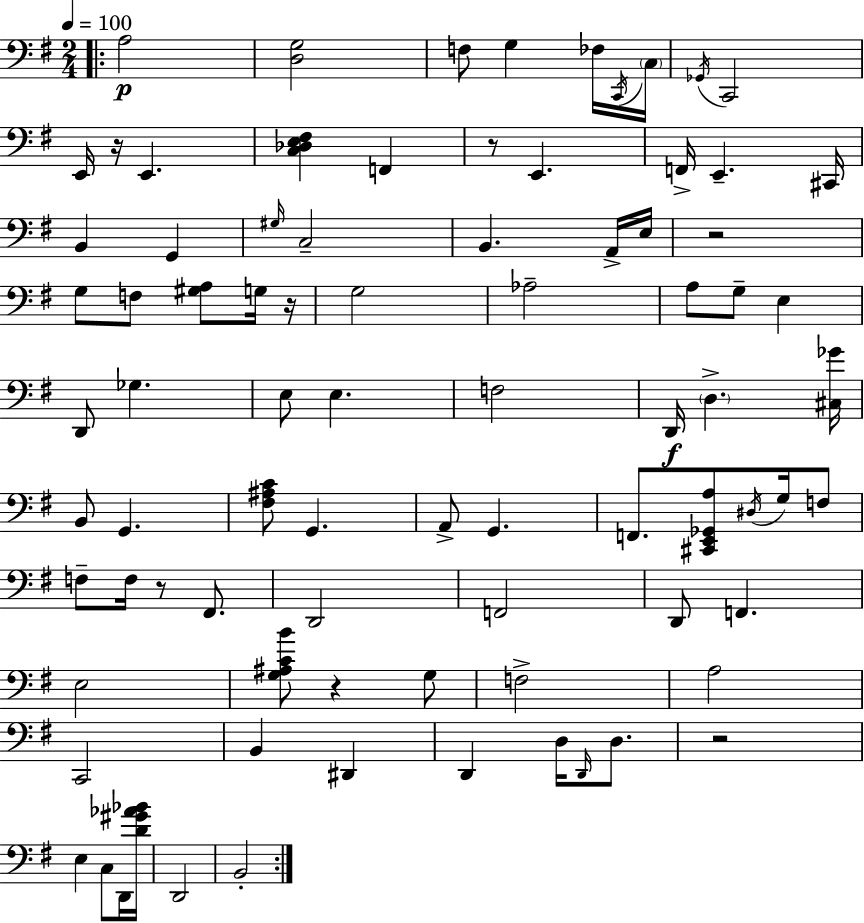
A3/h [D3,G3]/h F3/e G3/q Fb3/s {C2/s} C3/s {Gb2/s} C2/h E2/s R/s E2/q. [C3,Db3,E3,F#3]/q F2/q R/e E2/q. F2/s E2/q. C#2/s B2/q G2/q {G#3/s} C3/h B2/q. A2/s E3/s R/h G3/e F3/e [G#3,A3]/e G3/s R/s G3/h Ab3/h A3/e G3/e E3/q D2/e Gb3/q. E3/e E3/q. F3/h D2/s D3/q. [C#3,Gb4]/s B2/e G2/q. [F#3,A#3,C4]/e G2/q. A2/e G2/q. F2/e. [C#2,E2,Gb2,A3]/e {D#3/s} G3/s F3/e F3/e F3/s R/e F#2/e. D2/h F2/h D2/e F2/q. E3/h [G3,A#3,C4,B4]/e R/q G3/e F3/h A3/h C2/h B2/q D#2/q D2/q D3/s {D2/s} D3/e. R/h E3/q C3/e D2/s [D4,G#4,Ab4,Bb4]/s D2/h B2/h